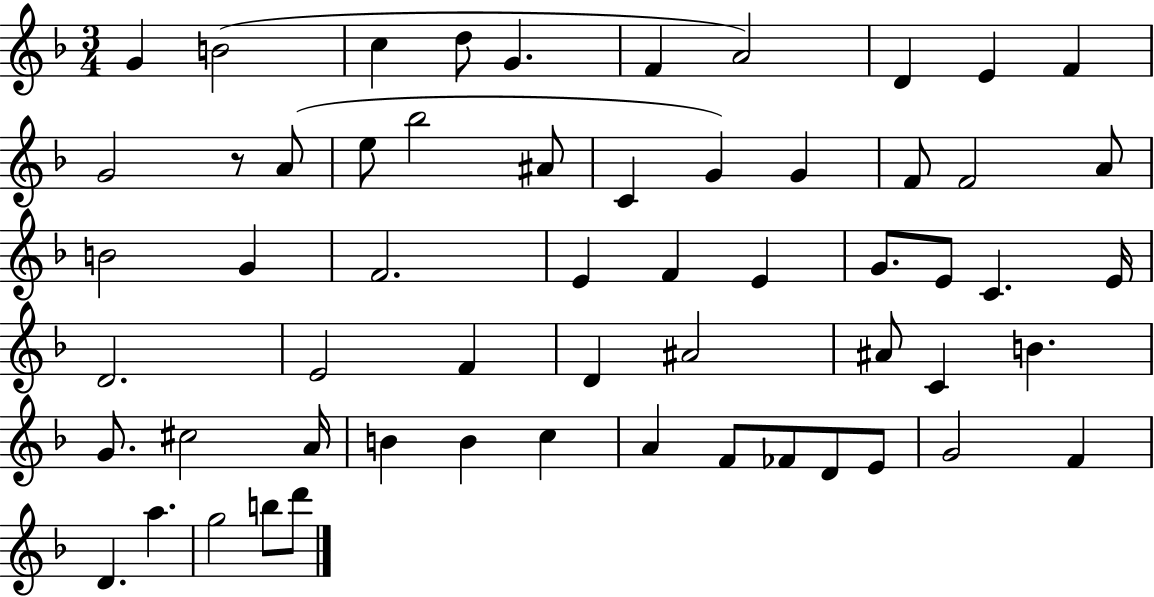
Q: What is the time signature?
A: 3/4